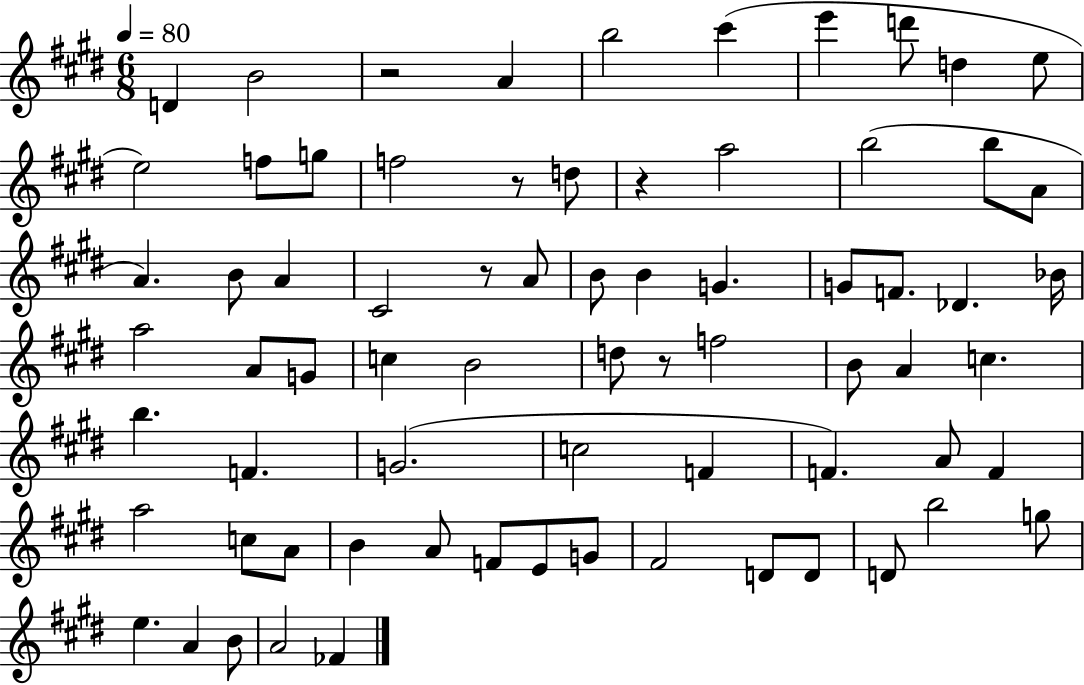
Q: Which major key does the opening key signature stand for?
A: E major